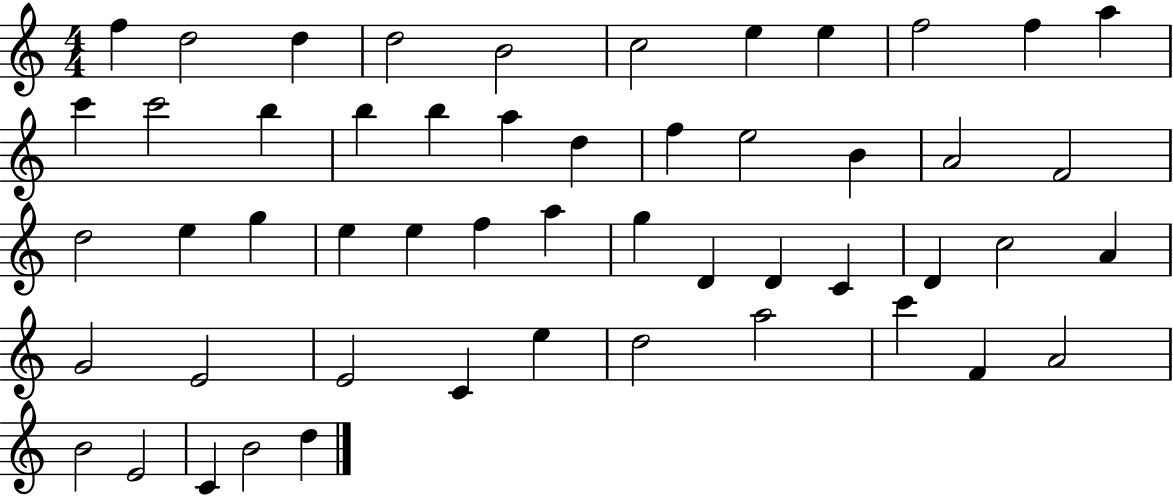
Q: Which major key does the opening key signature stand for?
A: C major